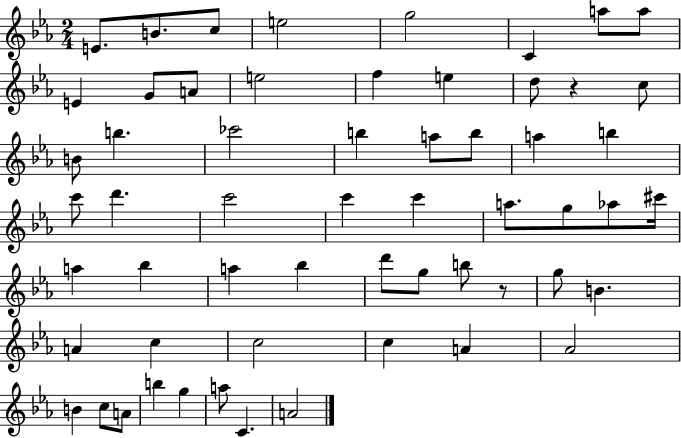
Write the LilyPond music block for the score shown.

{
  \clef treble
  \numericTimeSignature
  \time 2/4
  \key ees \major
  e'8. b'8. c''8 | e''2 | g''2 | c'4 a''8 a''8 | \break e'4 g'8 a'8 | e''2 | f''4 e''4 | d''8 r4 c''8 | \break b'8 b''4. | ces'''2 | b''4 a''8 b''8 | a''4 b''4 | \break c'''8 d'''4. | c'''2 | c'''4 c'''4 | a''8. g''8 aes''8 cis'''16 | \break a''4 bes''4 | a''4 bes''4 | d'''8 g''8 b''8 r8 | g''8 b'4. | \break a'4 c''4 | c''2 | c''4 a'4 | aes'2 | \break b'4 c''8 a'8 | b''4 g''4 | a''8 c'4. | a'2 | \break \bar "|."
}